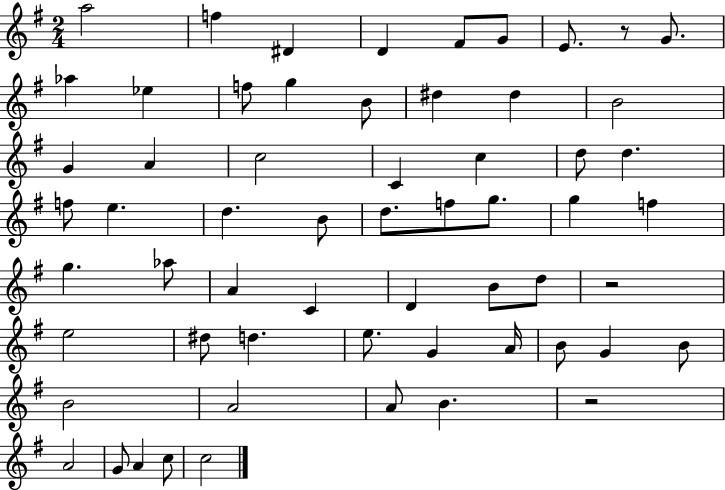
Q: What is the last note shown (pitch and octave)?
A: C5